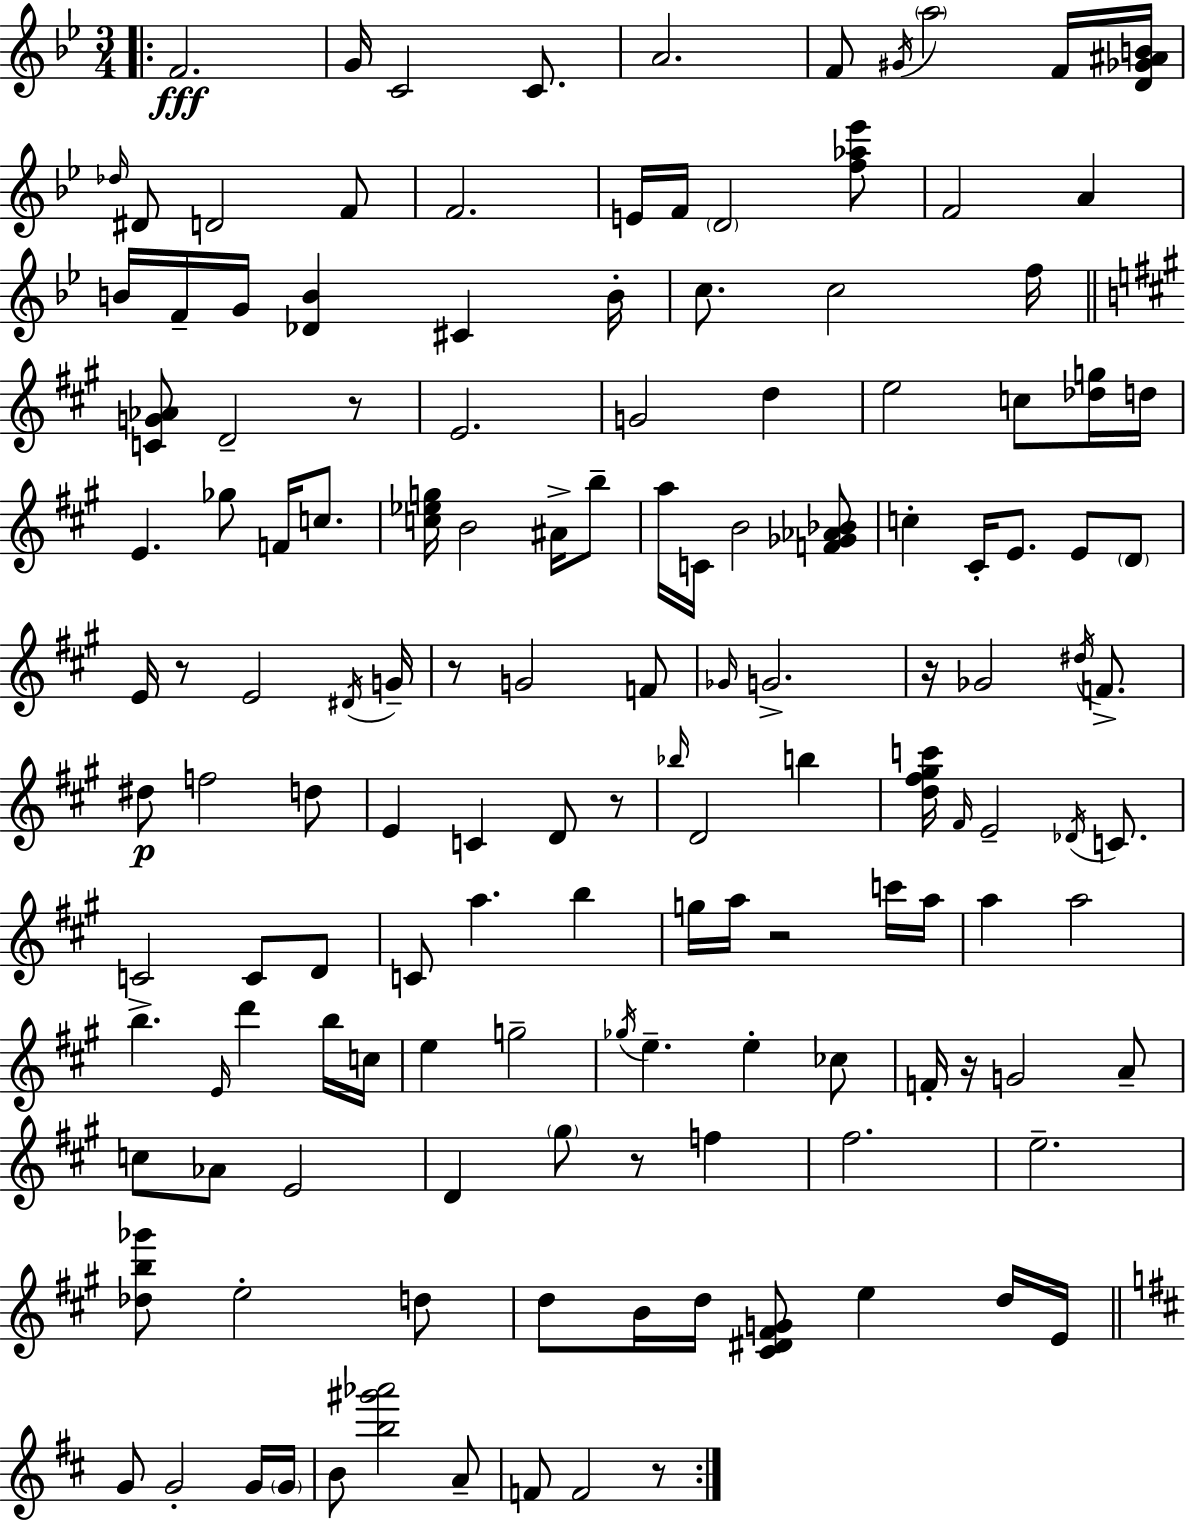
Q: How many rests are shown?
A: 9